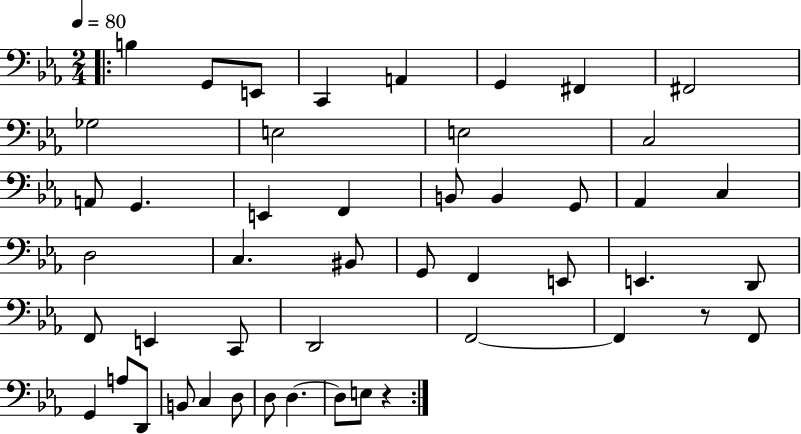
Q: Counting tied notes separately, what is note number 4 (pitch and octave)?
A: C2